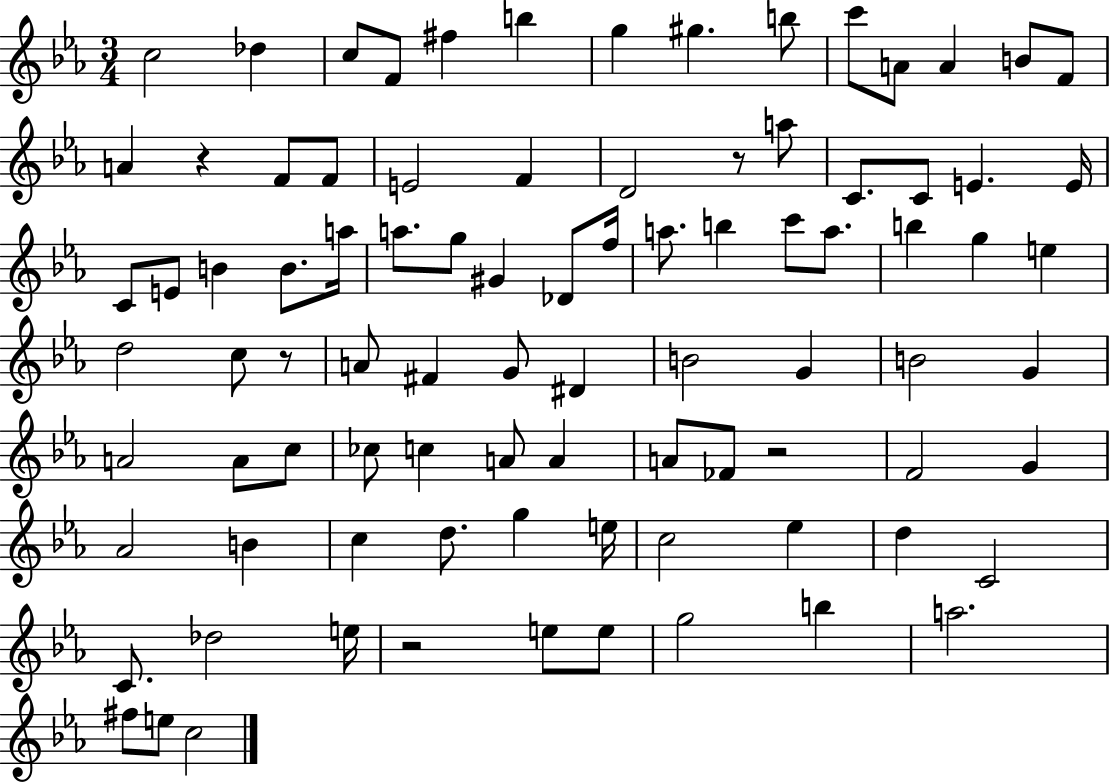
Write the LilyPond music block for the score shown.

{
  \clef treble
  \numericTimeSignature
  \time 3/4
  \key ees \major
  c''2 des''4 | c''8 f'8 fis''4 b''4 | g''4 gis''4. b''8 | c'''8 a'8 a'4 b'8 f'8 | \break a'4 r4 f'8 f'8 | e'2 f'4 | d'2 r8 a''8 | c'8. c'8 e'4. e'16 | \break c'8 e'8 b'4 b'8. a''16 | a''8. g''8 gis'4 des'8 f''16 | a''8. b''4 c'''8 a''8. | b''4 g''4 e''4 | \break d''2 c''8 r8 | a'8 fis'4 g'8 dis'4 | b'2 g'4 | b'2 g'4 | \break a'2 a'8 c''8 | ces''8 c''4 a'8 a'4 | a'8 fes'8 r2 | f'2 g'4 | \break aes'2 b'4 | c''4 d''8. g''4 e''16 | c''2 ees''4 | d''4 c'2 | \break c'8. des''2 e''16 | r2 e''8 e''8 | g''2 b''4 | a''2. | \break fis''8 e''8 c''2 | \bar "|."
}